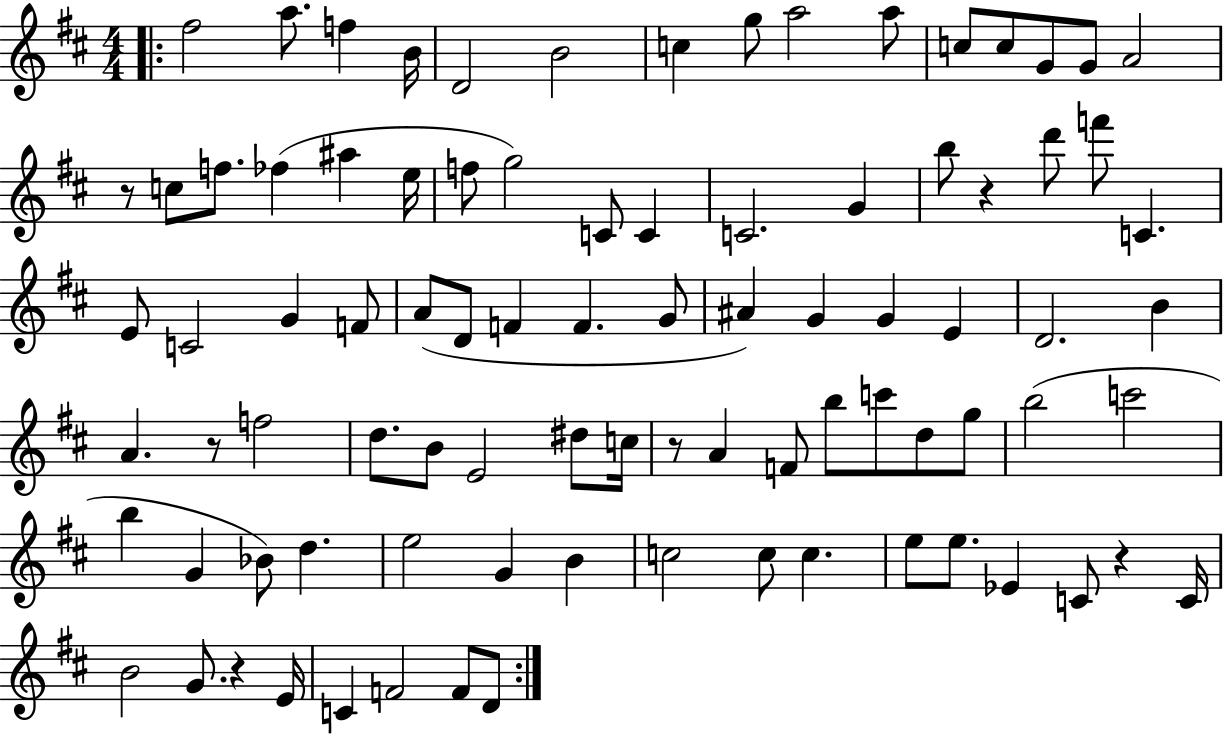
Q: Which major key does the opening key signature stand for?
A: D major